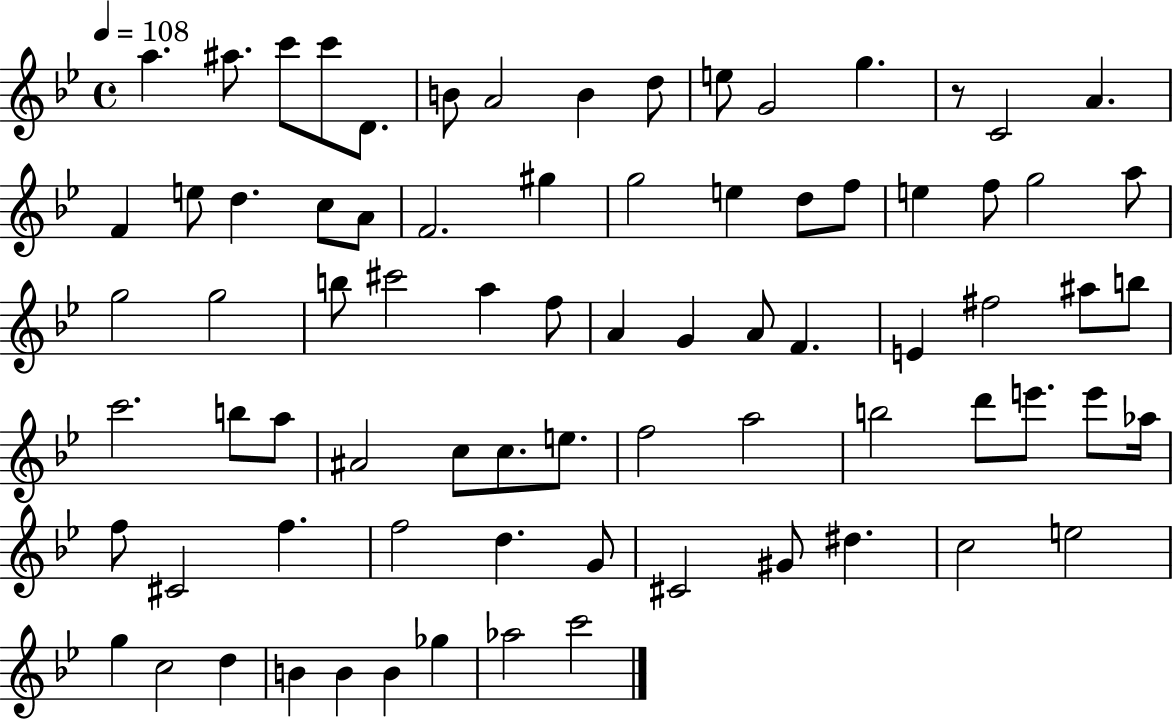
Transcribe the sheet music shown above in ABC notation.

X:1
T:
M:C
L:1/8
Q:1/4=108
K:Bb
a3 ^a3/2 c' c' D3/2 | =B A4 =B2 d | =e G4 g3 | z C4 A3 |
F2 =e d3 c A | F6 ^g2 | g4 =e2 d f | =e2 f g4 a |
g4 g4 | =b ^c'4 a2 f | A2 G2 A F3 | =E2 ^f4 ^a =b |
c'6 =b a | ^A4 c c3/2 =e3/2 | f4 a4 | =b4 d' =e'3/2 =e' _a/2 |
f ^C4 f3 | f4 d3 G | ^C4 ^G ^d3 | c4 =e4 |
g2 c4 d2 | =B2 =B2 =B2 _g2 | _a4 c'4 |]